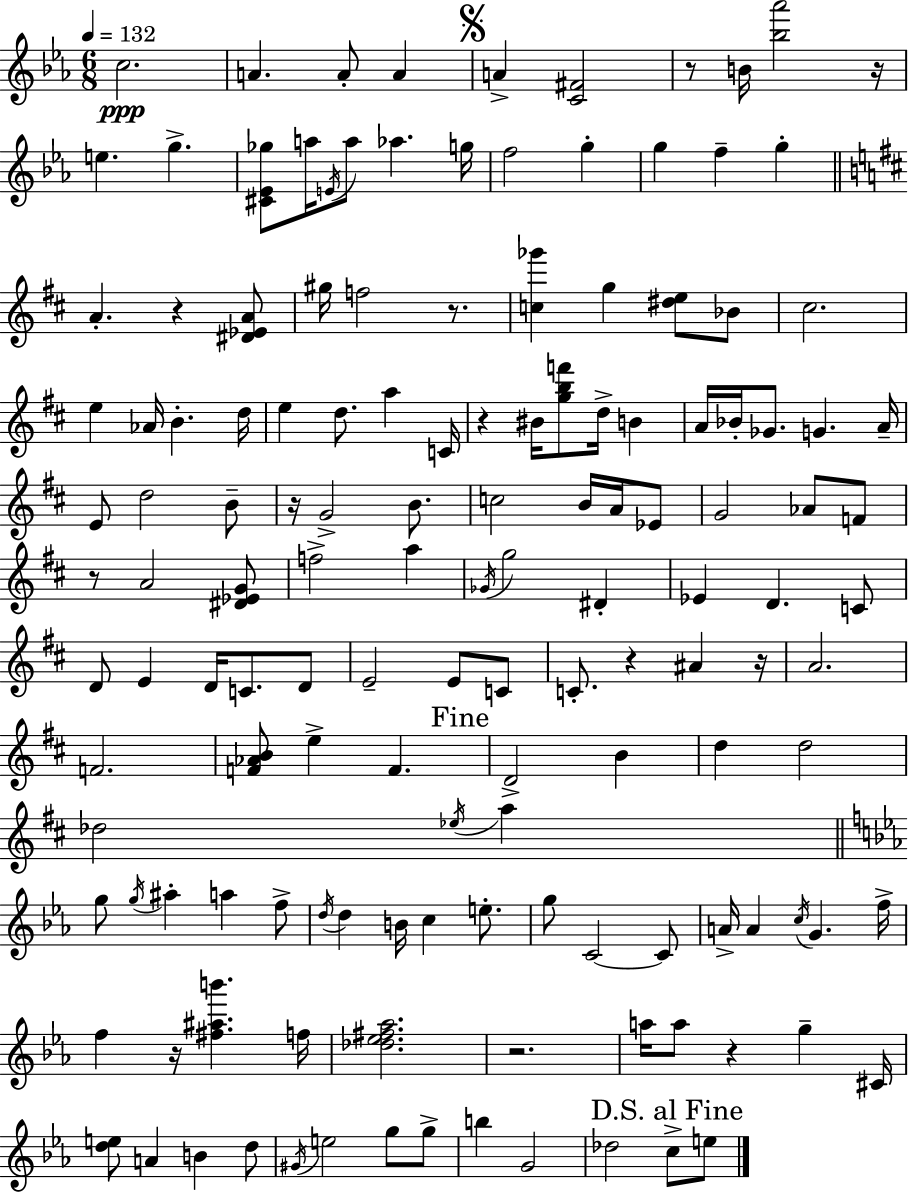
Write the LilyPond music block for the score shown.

{
  \clef treble
  \numericTimeSignature
  \time 6/8
  \key ees \major
  \tempo 4 = 132
  c''2.\ppp | a'4. a'8-. a'4 | \mark \markup { \musicglyph "scripts.segno" } a'4-> <c' fis'>2 | r8 b'16 <bes'' aes'''>2 r16 | \break e''4. g''4.-> | <cis' ees' ges''>8 a''16 \acciaccatura { e'16 } a''8 aes''4. g''16 | f''2 g''4-. | g''4 f''4-- g''4-. | \break \bar "||" \break \key b \minor a'4.-. r4 <dis' ees' a'>8 | gis''16 f''2 r8. | <c'' ges'''>4 g''4 <dis'' e''>8 bes'8 | cis''2. | \break e''4 aes'16 b'4.-. d''16 | e''4 d''8. a''4 c'16 | r4 bis'16 <g'' b'' f'''>8 d''16-> b'4 | a'16 bes'16-. ges'8. g'4. a'16-- | \break e'8 d''2 b'8-- | r16 g'2-> b'8. | c''2 b'16 a'16 ees'8 | g'2 aes'8 f'8 | \break r8 a'2 <dis' ees' g'>8 | f''2-> a''4 | \acciaccatura { ges'16 } g''2 dis'4-. | ees'4 d'4. c'8 | \break d'8 e'4 d'16 c'8. d'8 | e'2-- e'8 c'8 | c'8.-. r4 ais'4 r16 | a'2. | \break f'2. | <f' aes' b'>8 e''4-> f'4. | \once \override Score.RehearsalMark.break-visibility = #begin-of-line-invisible \once \override Score.RehearsalMark.self-alignment-X = #RIGHT \mark "Fine" d'2-> b'4 | d''4 d''2 | \break des''2 \acciaccatura { ees''16 } a''4 | \bar "||" \break \key c \minor g''8 \acciaccatura { g''16 } ais''4-. a''4 f''8-> | \acciaccatura { d''16 } d''4 b'16 c''4 e''8.-. | g''8 c'2~ c'8 | a'16-> a'4 \acciaccatura { c''16 } g'4. f''16-> | \break f''4 r16 <fis'' ais'' b'''>4. f''16 | <des'' ees'' fis'' aes''>2. | r2. | a''16 a''8 r4 g''4-- cis'16 | \break <d'' e''>8 a'4 b'4 d''8 | \acciaccatura { gis'16 } e''2 g''8 g''8-> | b''4 g'2 | des''2 c''8-> e''8 | \break \once \override Score.RehearsalMark.break-visibility = #begin-of-line-invisible \once \override Score.RehearsalMark.self-alignment-X = #RIGHT \mark "D.S. al Fine" \bar "|."
}